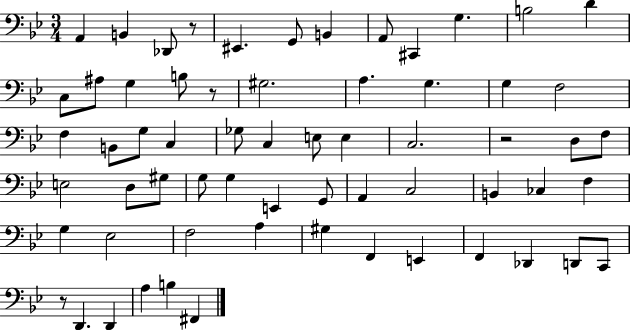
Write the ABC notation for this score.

X:1
T:
M:3/4
L:1/8
K:Bb clef=bass
A,,2 =B,,2 _D,, z | ^E,,3 G,, =B,,2 | A,, ^C,,2 G,3 | =B,4 D2 |
C, ^A, G,2 =B, z | ^G,6 | A,3 G,3 | G,2 F,4 |
F,2 =B,, G, C,2 | _G, C,2 =E, =E,2 | C,6 | z4 D, F, |
=E,4 D, ^G, | G, G,2 =E,,2 G,, | A,,2 C,4 | =B,,2 _C,2 F,2 |
G,2 E,4 | F,4 A,2 | ^G,2 F,,2 =E,,2 | F,,2 _D,,2 =D,, C,, |
z D,,3 D,,2 | A,2 =B,2 ^F,,2 |]